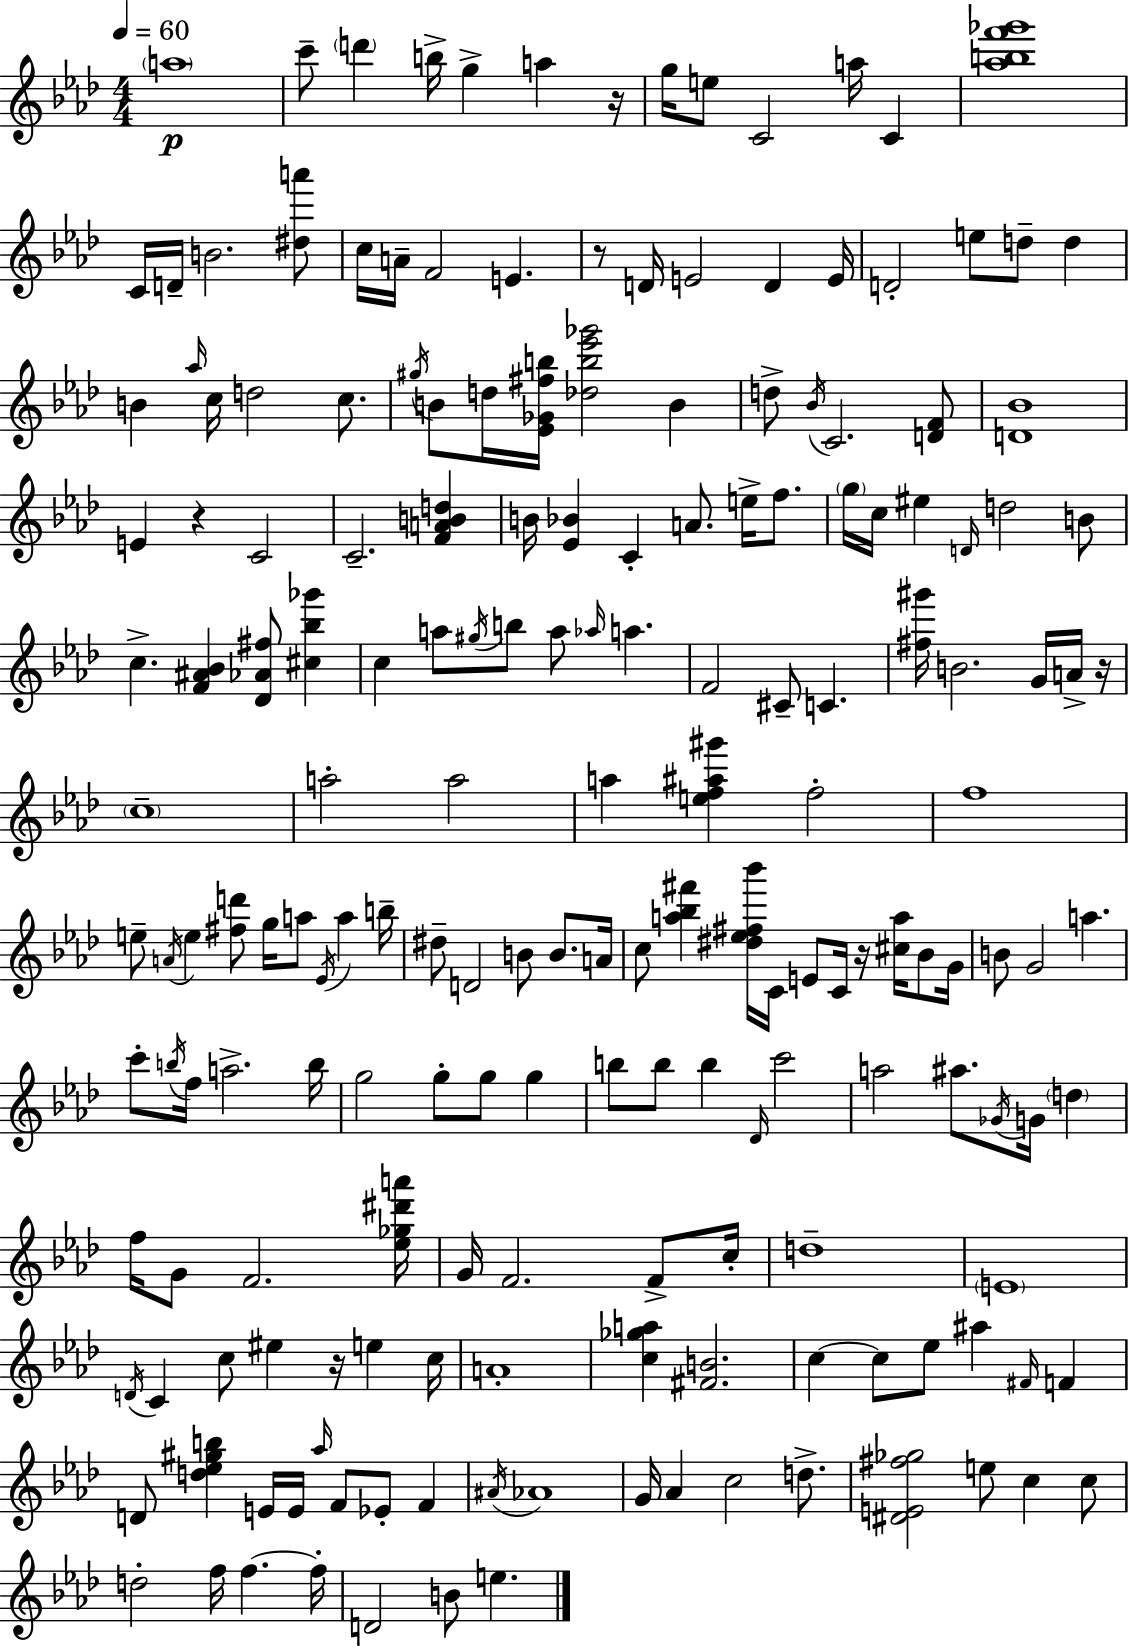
X:1
T:
M:4/4
L:1/8
Q:1/4=60
K:Fm
!p!=a8 | !tenuto!c' =d'2 !accent!=b/2 !accent!g2 =a2 z/2 | g/2 =e C4 =a/2 C2 | [a=bf'_g']8 |
C/2 !tenuto!=D/2 =B6 [^d=a'] | c/2 !tenuto!=A/2 F4 =E3 | z =D/2 =E4 =D2 =E/2 | .=D4 =e !tenuto!=d =d2 |
=B2 {a/2} c/2 =d4 c3/2 | {/^g/2} =B =d/2 [E_G^f=b]/2 [_d=be'_g']4 =B2 | !accent!=d {/B/2} C6 [=DF] | [=DB]8 |
=E2 z2 C4 | !tenuto!C6 [F=A=B=d]2 | =B/2 [E_B]2 .C2 =A3/2 !accent!=e/2 f3/2 | g/2 c/2 ^e2 {=D/2} =d4 =B |
!accent!c3 [F^AB]2 [D_A^f] [^cb_g']2 | c2 =a {/^g/2} =b =a {_a/2} =a3 | F4 !tenuto!^C =C3 | [^f^g']/2 =B6 =G/2 !accent!=A/2 z/2 |
!tenuto!c8 | .=a4 =a4 | =a2 [=ef^a^g']2 .f4 | f8 |
!tenuto!=e {/=A/2} =e2 [^f=d'] g/2 =a {/_E/2} =a2 !tenuto!=b/2 | !tenuto!^d =D4 =B =B3/2 =A/2 | c [=ab^f']2 [^de^fb']/2 C/2 =E C/2 z/2 [^c=a]/2 B G/2 | =B G4 =a3 |
.c' {/=b/2} f/2 !accent!=a6 =b/2 | g4 .g g g2 | =b =b =b2 {D/2} c'4 | =a4 ^a3/2 {/_G/2} =G/2 =d2 |
f/2 G F6 [e_g^d'=a']/2 | G/2 F6 !accent!F .c/2 | !tenuto!=d8 | =E8 |
{/=D/2} C2 c ^e2 z/2 =e2 c/2 | .=A8 | [c_g=a]2 [^F=B]6 | c2- c e ^a2 {^F/2} =F2 |
=D [=de^g=b]2 =E/2 =E/2 {a/2} F ._E F2 | {/^A/2} _A8 | G/2 A2 c4 !accent!=d3/2 | [^D=E^f_g]4 =e c2 c |
.=d4 f/2 f3- .f/2 | =D4 =B =e3 |]